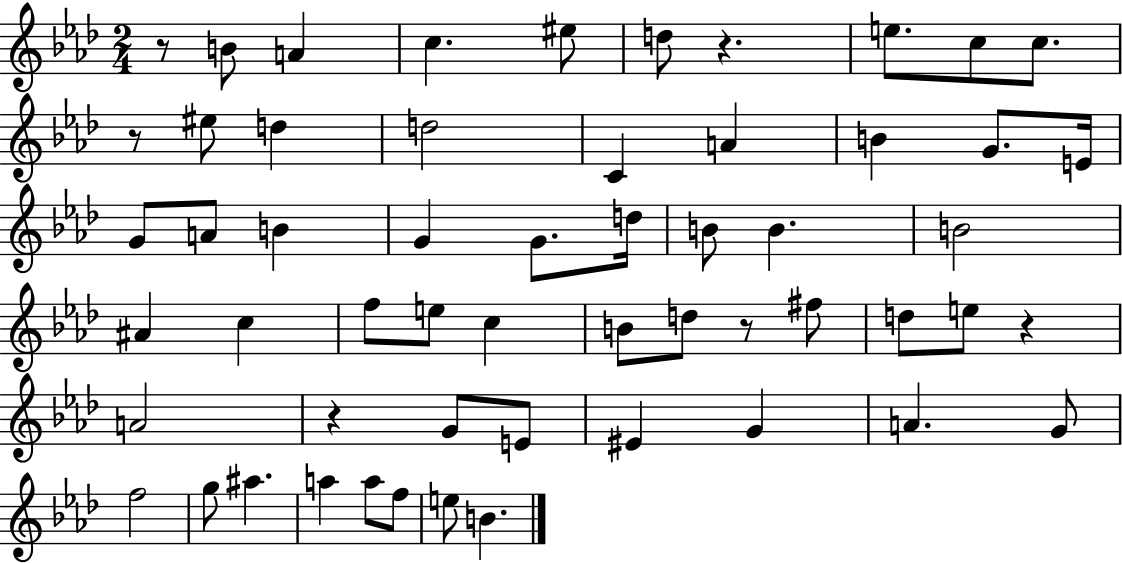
X:1
T:
M:2/4
L:1/8
K:Ab
z =B =A2 | c3 ^e | =d z3 | =e3/2 c c3/2 |
z ^e =d2 | =d4 | C2 =A2 | =B2 G3/2 =E/2 |
G =A =B2 | G2 G3/2 =d/2 | =B =B3 | =B4 |
^A2 c2 | f =e c2 | =B =d z ^f | =d =e z2 |
=A4 | z2 G =E | ^E2 G2 | =A3 G |
f4 | g ^a3 | =a2 =a f | =e =B3 |]